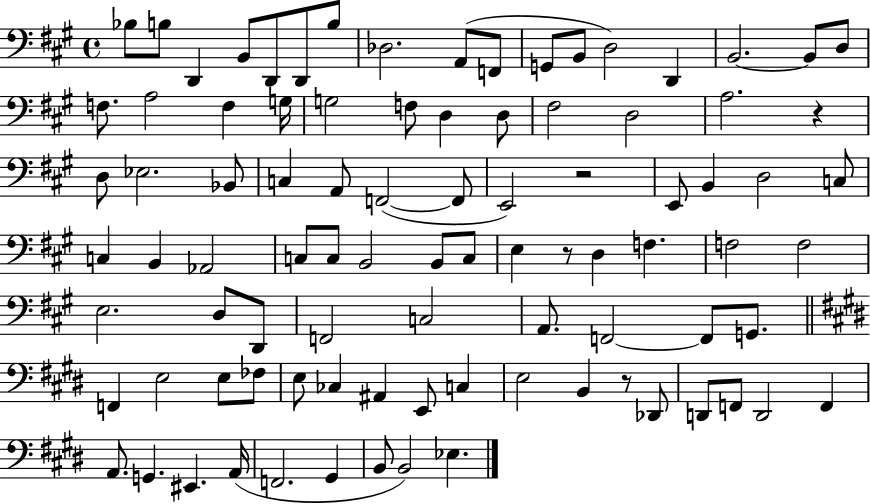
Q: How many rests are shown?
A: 4